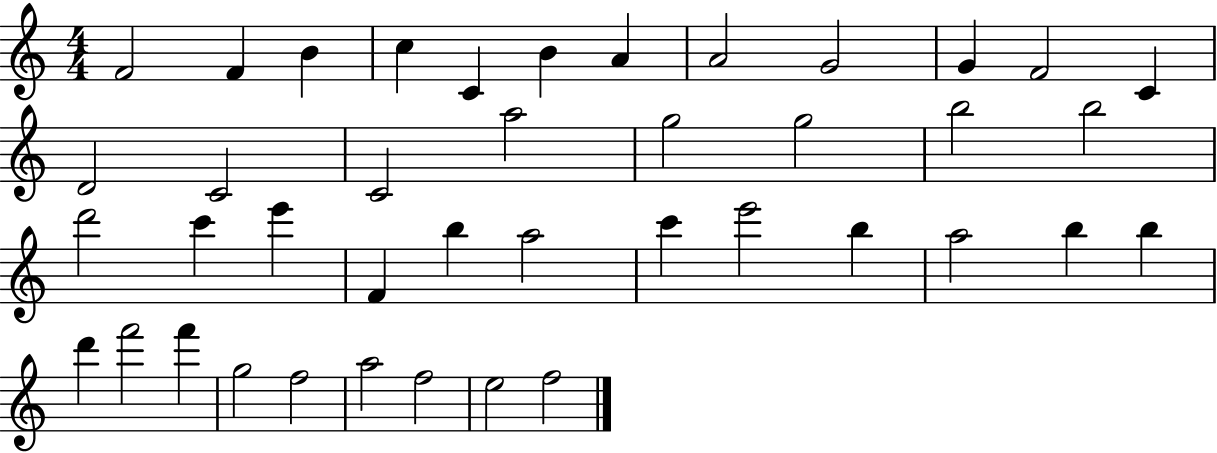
X:1
T:
M:4/4
L:1/8
K:C
F4 F2 B2 | c2 C2 B2 A2 | A4 G4 | G2 F4 C2 |
D4 C4 | C4 a4 | g4 g4 | b4 b4 |
d'4 c'2 e'2 | F2 b2 a4 | c'2 e'4 b2 | a4 b2 b2 |
d'2 f'4 f'2 | g4 f4 | a4 f4 | e4 f4 |]